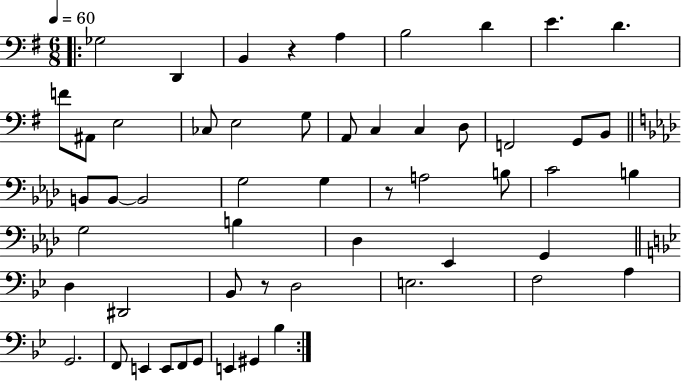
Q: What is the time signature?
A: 6/8